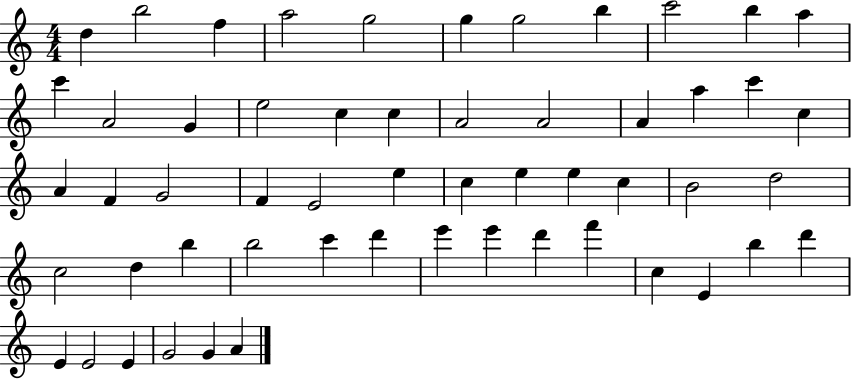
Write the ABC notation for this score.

X:1
T:
M:4/4
L:1/8
K:C
d2 b4 f2 | a4 g4 | g2 g4 b2 | c'4 b2 a2 |
c'2 A4 G2 | e4 c2 c2 | A4 A4 | A2 a2 c'2 c2 |
A2 F2 G4 | F2 E4 e2 | c2 e2 e2 c2 | B4 d4 |
c4 d2 b2 | b4 c'2 d'2 | e'2 e'2 d'2 f'2 | c2 E2 b2 d'2 |
E2 E4 E2 | G4 G2 A2 |]